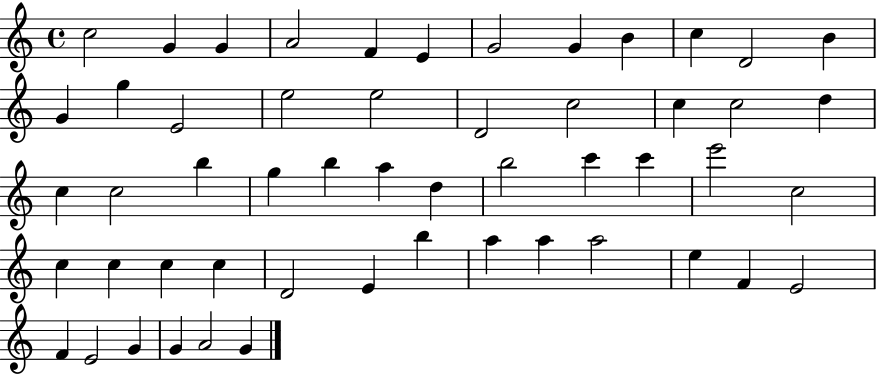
X:1
T:
M:C
L:1/8
K:C
c4 G2 G2 | A4 F2 E2 | G4 G2 B2 | c2 D4 B2 |
G2 g2 E4 | e4 e4 | D4 c4 | c2 c4 d2 |
c2 c4 b2 | g2 b2 a2 d2 | b4 c'2 c'2 | e'4 c4 |
c2 c2 c2 c2 | D4 E2 b2 | a2 a2 a4 | e2 F2 E4 |
F2 E4 G2 | G2 A4 G2 |]